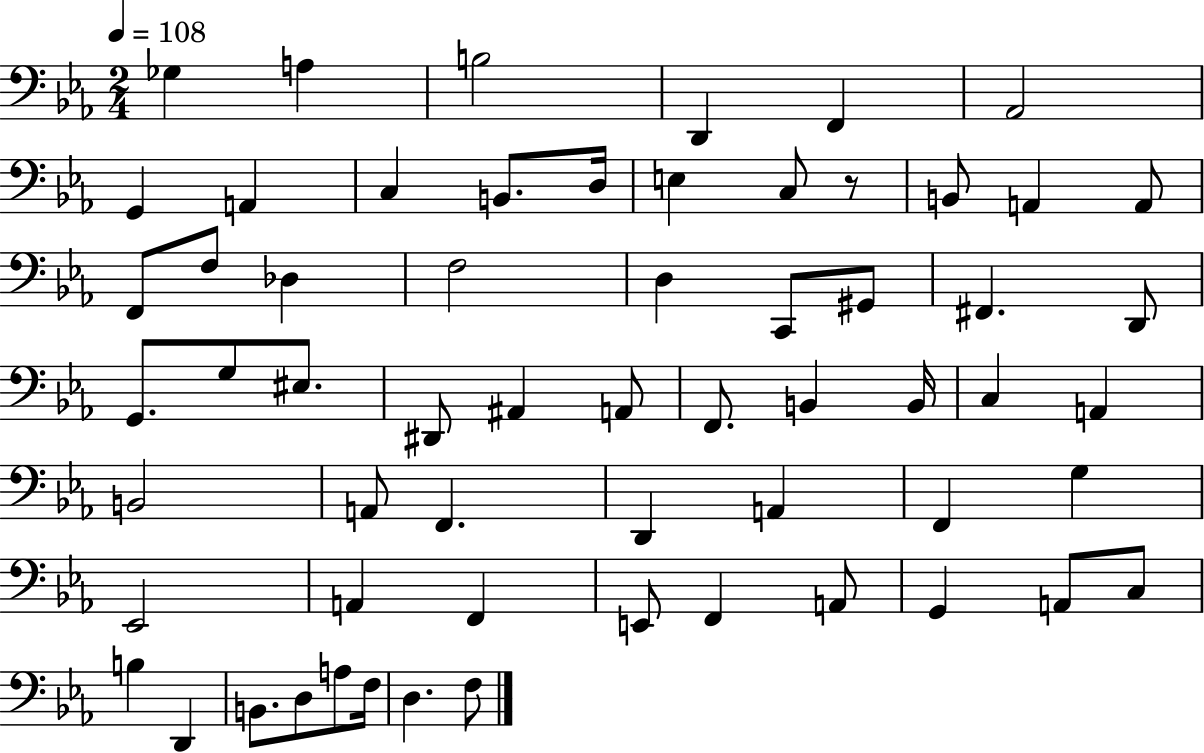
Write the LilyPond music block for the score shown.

{
  \clef bass
  \numericTimeSignature
  \time 2/4
  \key ees \major
  \tempo 4 = 108
  ges4 a4 | b2 | d,4 f,4 | aes,2 | \break g,4 a,4 | c4 b,8. d16 | e4 c8 r8 | b,8 a,4 a,8 | \break f,8 f8 des4 | f2 | d4 c,8 gis,8 | fis,4. d,8 | \break g,8. g8 eis8. | dis,8 ais,4 a,8 | f,8. b,4 b,16 | c4 a,4 | \break b,2 | a,8 f,4. | d,4 a,4 | f,4 g4 | \break ees,2 | a,4 f,4 | e,8 f,4 a,8 | g,4 a,8 c8 | \break b4 d,4 | b,8. d8 a8 f16 | d4. f8 | \bar "|."
}